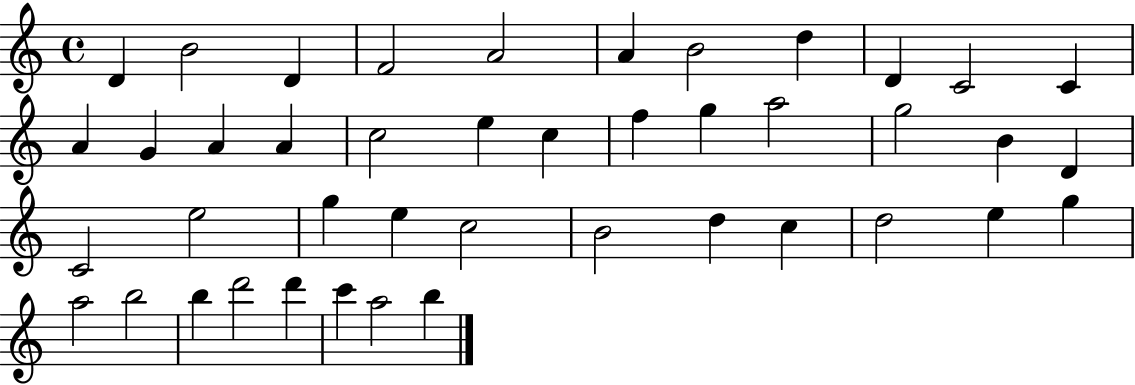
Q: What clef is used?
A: treble